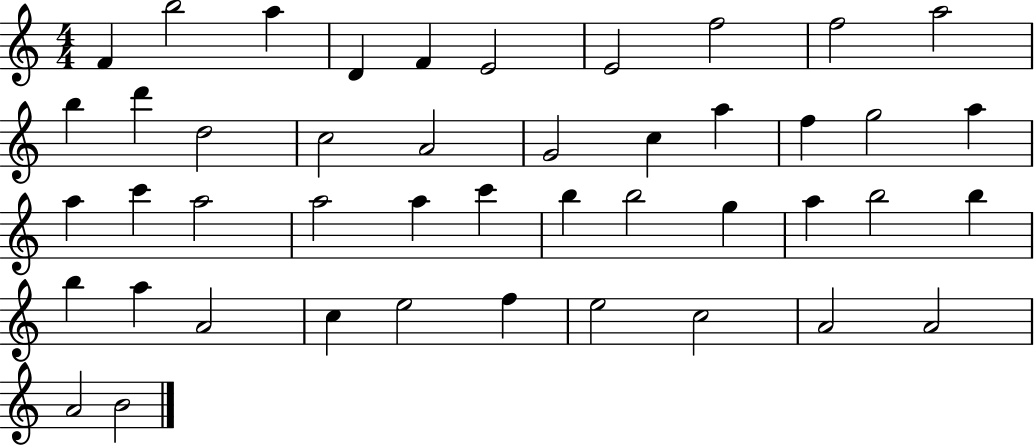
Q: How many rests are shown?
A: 0